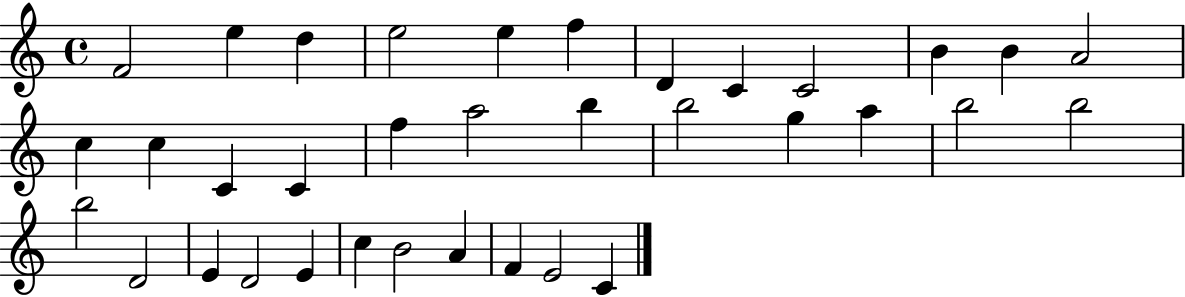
F4/h E5/q D5/q E5/h E5/q F5/q D4/q C4/q C4/h B4/q B4/q A4/h C5/q C5/q C4/q C4/q F5/q A5/h B5/q B5/h G5/q A5/q B5/h B5/h B5/h D4/h E4/q D4/h E4/q C5/q B4/h A4/q F4/q E4/h C4/q